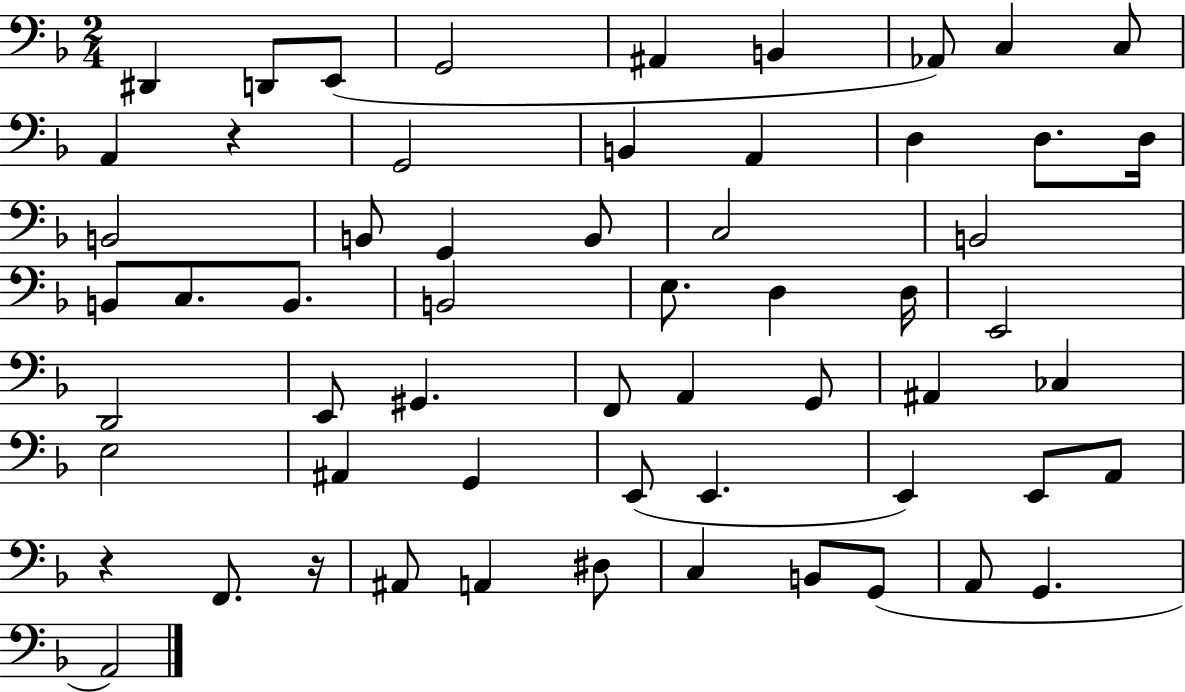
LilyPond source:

{
  \clef bass
  \numericTimeSignature
  \time 2/4
  \key f \major
  dis,4 d,8 e,8( | g,2 | ais,4 b,4 | aes,8) c4 c8 | \break a,4 r4 | g,2 | b,4 a,4 | d4 d8. d16 | \break b,2 | b,8 g,4 b,8 | c2 | b,2 | \break b,8 c8. b,8. | b,2 | e8. d4 d16 | e,2 | \break d,2 | e,8 gis,4. | f,8 a,4 g,8 | ais,4 ces4 | \break e2 | ais,4 g,4 | e,8( e,4. | e,4) e,8 a,8 | \break r4 f,8. r16 | ais,8 a,4 dis8 | c4 b,8 g,8( | a,8 g,4. | \break a,2) | \bar "|."
}